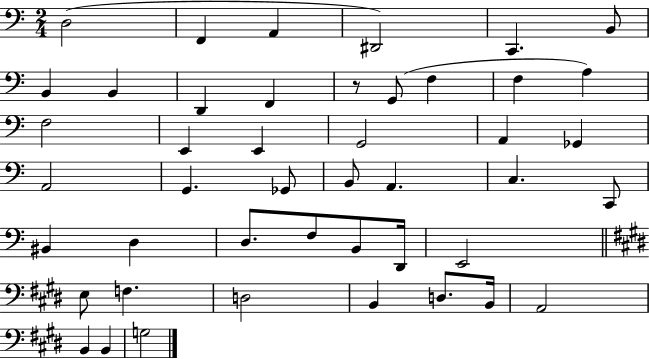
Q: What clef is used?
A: bass